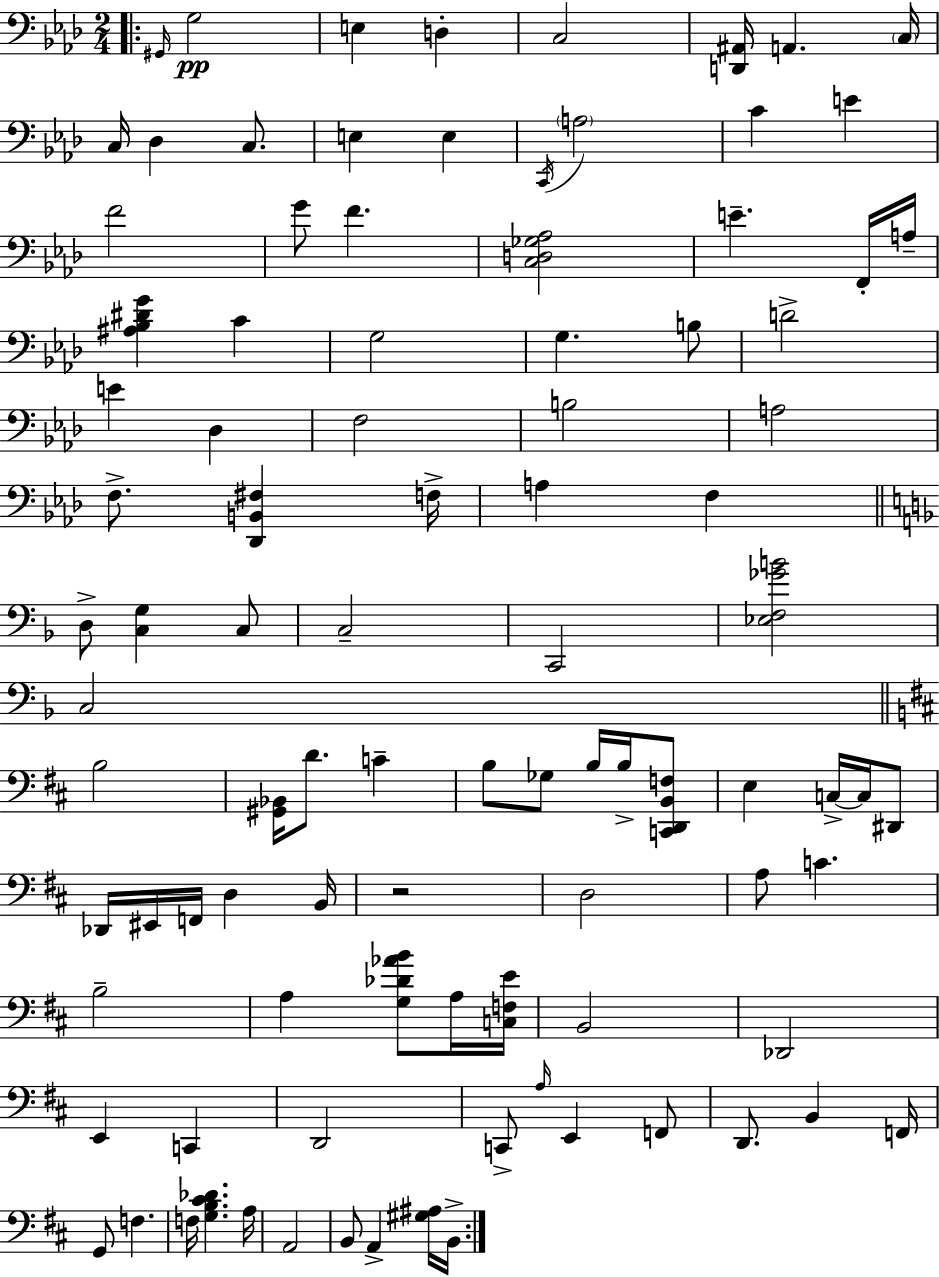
{
  \clef bass
  \numericTimeSignature
  \time 2/4
  \key f \minor
  \repeat volta 2 { \bar ".|:" \grace { gis,16 }\pp g2 | e4 d4-. | c2 | <d, ais,>16 a,4. \parenthesize c16 | \break c16 des4 c8. | e4 e4 | \acciaccatura { c,16 } \parenthesize a2 | c'4 e'4 | \break f'2 | g'8 f'4. | <c d ges aes>2 | e'4.-- f,16-. a16-- | \break <ais bes dis' g'>4 c'4 | g2 | g4. b8 | d'2-> | \break e'4 des4 | f2 | b2 | a2 | \break f8.-> <des, b, fis>4 f16-> | a4 f4 | \bar "||" \break \key f \major d8-> <c g>4 c8 | c2-- | c,2 | <ees f ges' b'>2 | \break c2 | \bar "||" \break \key b \minor b2 | <gis, bes,>16 d'8. c'4-- | b8 ges8 b16 b16-> <c, d, b, f>8 | e4 c16->~ c16 dis,8 | \break des,16 eis,16 f,16 d4 b,16 | r2 | d2 | a8 c'4. | \break b2-- | a4 <g des' aes' b'>8 a16 <c f e'>16 | b,2 | des,2 | \break e,4 c,4 | d,2 | c,8-> \grace { a16 } e,4 f,8 | d,8. b,4 f,16 | \break g,8 f4. | f16 <g b cis' des'>4. a16 | a,2 | b,8 a,4-> <gis ais>16 b,16-> | \break }
}